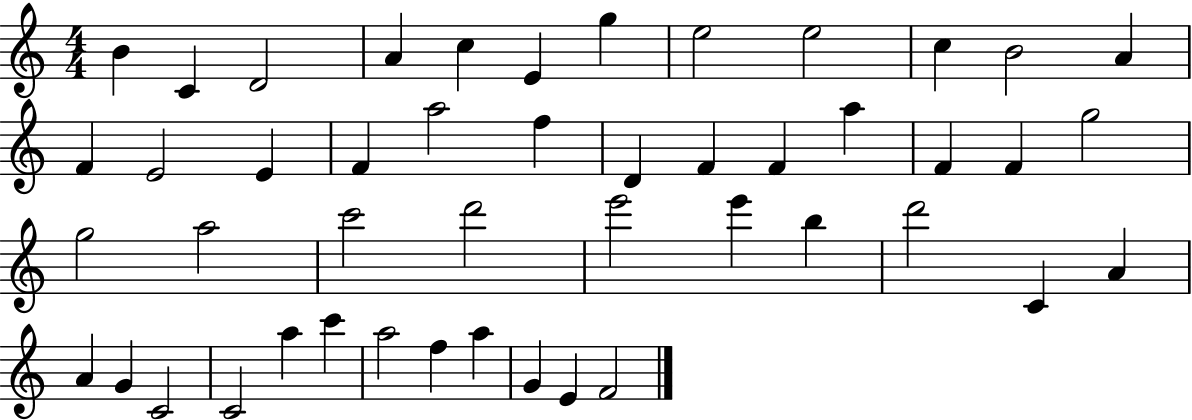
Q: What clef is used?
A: treble